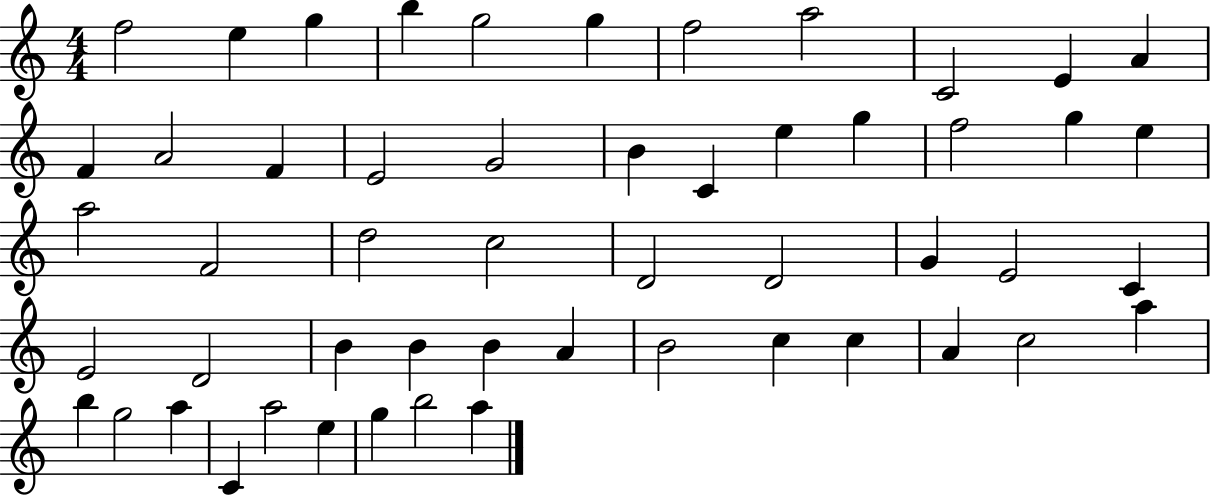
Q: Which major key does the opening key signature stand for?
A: C major